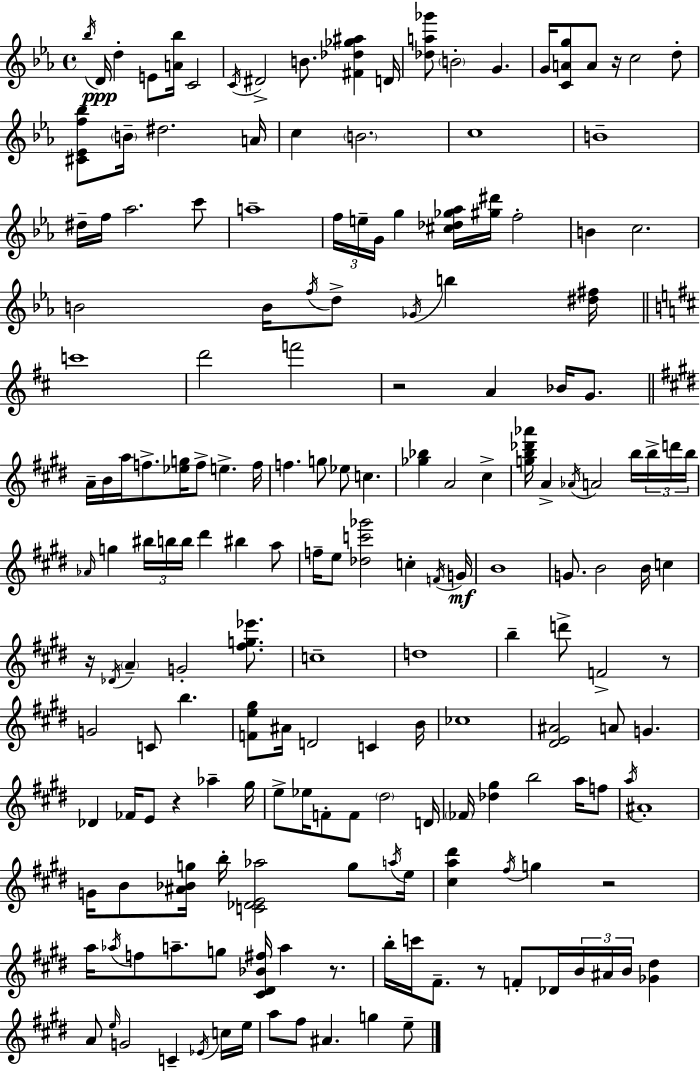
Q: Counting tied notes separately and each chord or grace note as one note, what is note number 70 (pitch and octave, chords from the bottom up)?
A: [G5,B5,Db6,Ab6]